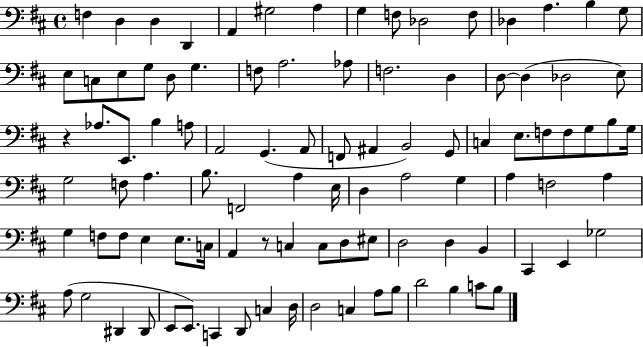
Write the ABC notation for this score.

X:1
T:
M:C
L:1/8
K:D clef=bass
=F,2 D,2 D,2 D,,2 | A,,2 ^G,4 A,2 | G,2 =F, _D,4 =F, | _D,2 A,3 B,2 G, |
E, =C, E, G, D, G,3 | =F, A,6 _A, | =F,6 D,2 | D,- (D,2 _D,4 E,) |
z2 _A,3/2 E,,3/2 B,2 =A, | A,,4 (G,,3 A,, | =F,, ^A,,2 B,,4) G,, | =C,2 E,3/2 =F, =F, G, B, G,/2 |
G,4 =F, A,3 | B,3/2 =F,,4 A,2 E,/2 | D,2 A,4 G,2 | A,2 =F,4 A,2 |
G,2 =F, =F, E,2 E,3/2 =C,/2 | A,,2 z =C,2 =C, D, ^E, | D,4 D,2 B,,2 | C,,2 E,,2 _G,4 |
(A, G,4 ^D,,2 ^D,, | E,, E,,3/2) =C,,2 D,, =C,2 D,/2 | D,4 =C,2 A, B, | D4 B,2 =C B, |]